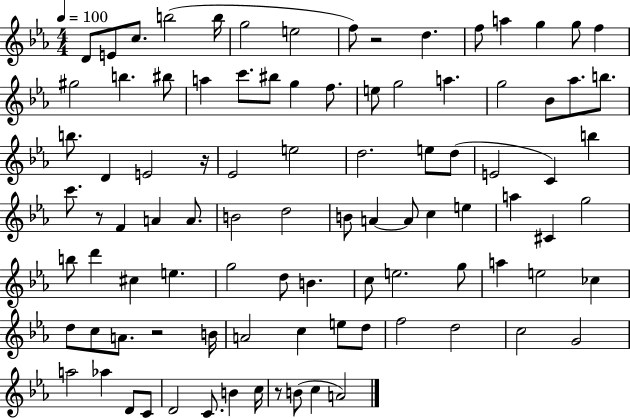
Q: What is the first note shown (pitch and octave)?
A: D4